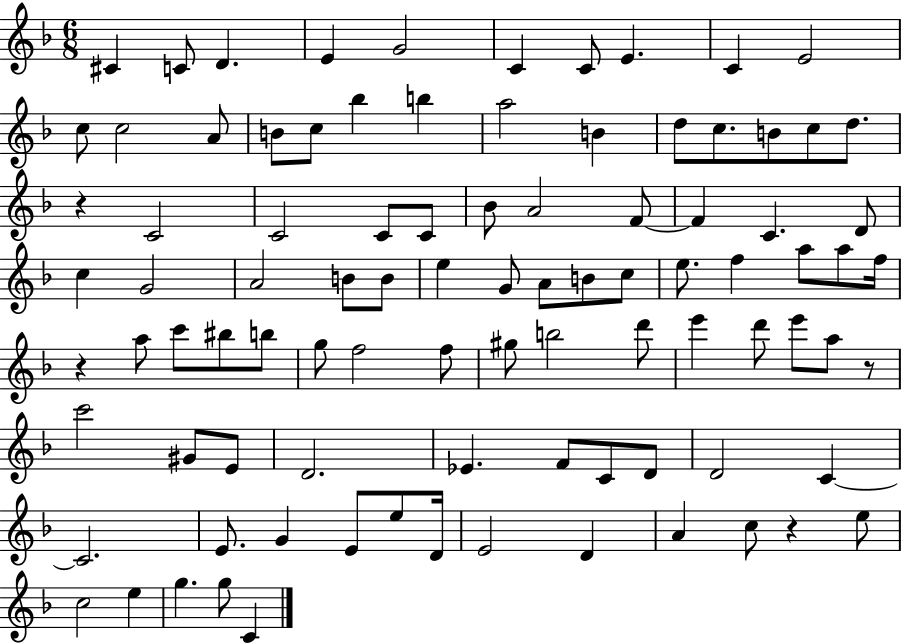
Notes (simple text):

C#4/q C4/e D4/q. E4/q G4/h C4/q C4/e E4/q. C4/q E4/h C5/e C5/h A4/e B4/e C5/e Bb5/q B5/q A5/h B4/q D5/e C5/e. B4/e C5/e D5/e. R/q C4/h C4/h C4/e C4/e Bb4/e A4/h F4/e F4/q C4/q. D4/e C5/q G4/h A4/h B4/e B4/e E5/q G4/e A4/e B4/e C5/e E5/e. F5/q A5/e A5/e F5/s R/q A5/e C6/e B#5/e B5/e G5/e F5/h F5/e G#5/e B5/h D6/e E6/q D6/e E6/e A5/e R/e C6/h G#4/e E4/e D4/h. Eb4/q. F4/e C4/e D4/e D4/h C4/q C4/h. E4/e. G4/q E4/e E5/e D4/s E4/h D4/q A4/q C5/e R/q E5/e C5/h E5/q G5/q. G5/e C4/q